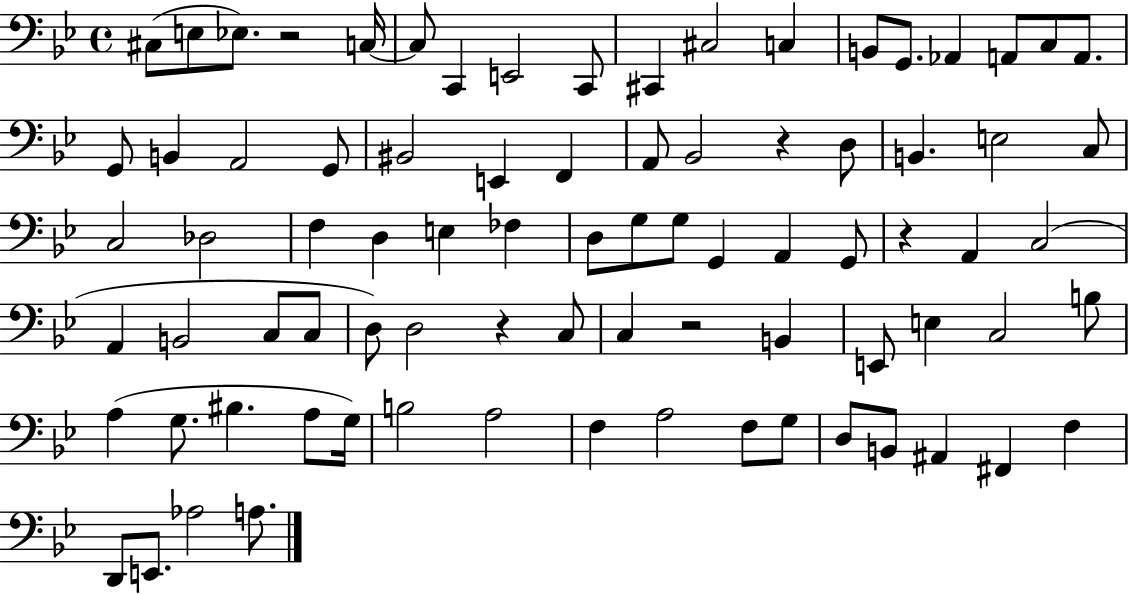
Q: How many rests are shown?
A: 5